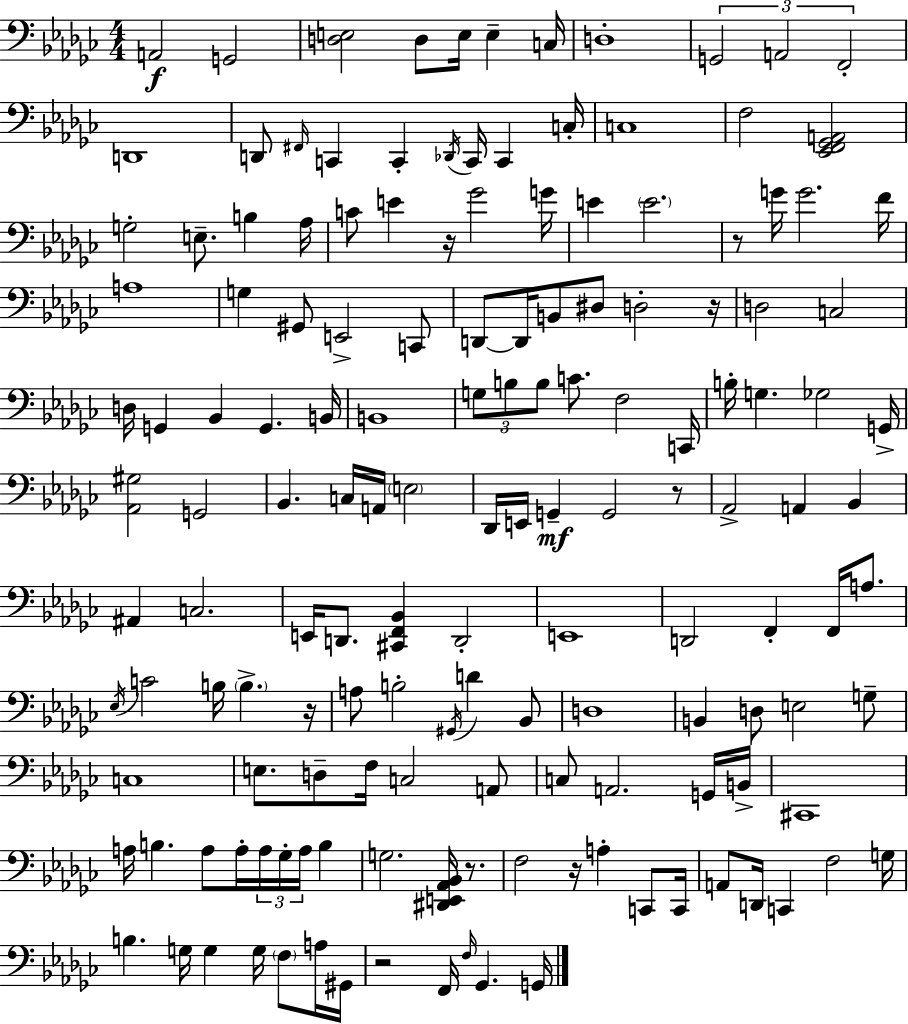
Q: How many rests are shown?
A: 8